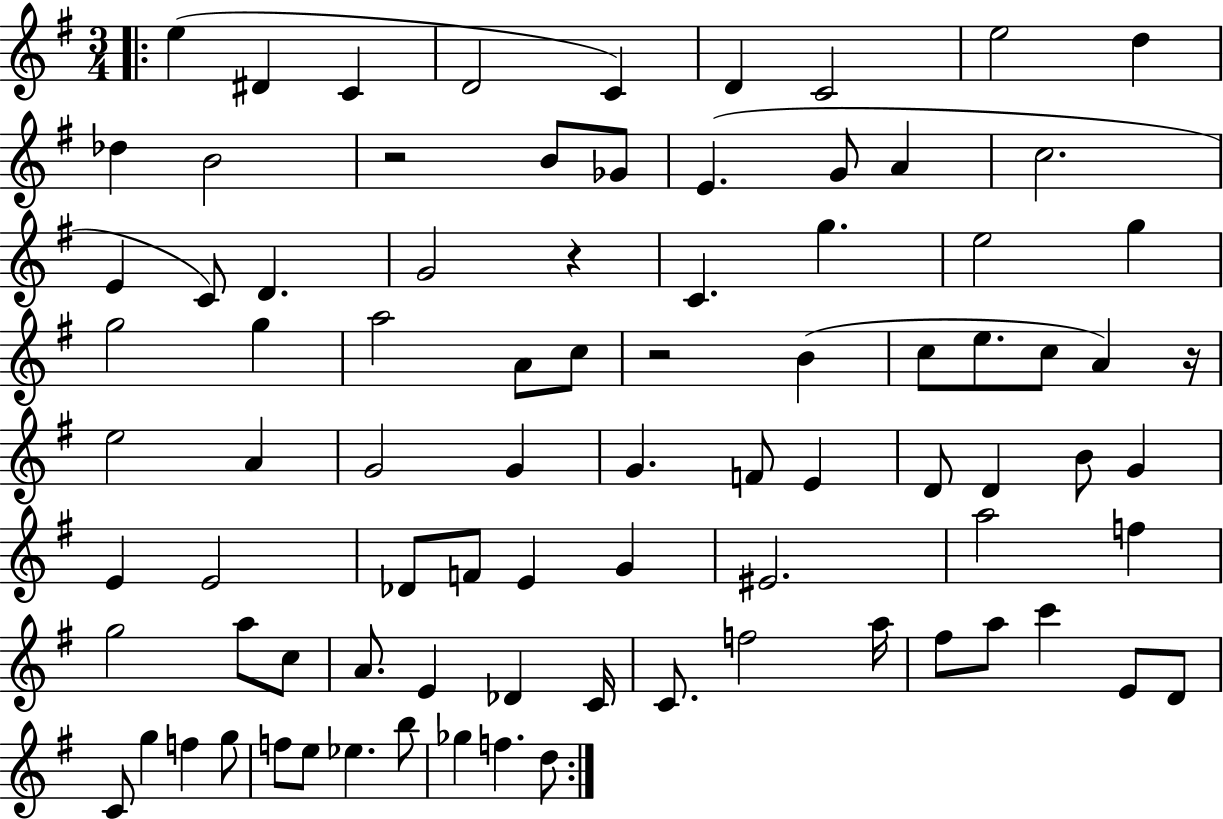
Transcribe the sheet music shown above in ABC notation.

X:1
T:
M:3/4
L:1/8
K:G
|: (e2 ^D2 C2 | D4 C2) | D2 C4 | e4 d2 |
_d2 B4 | z4 B _G | (E3 G A2 | c6 |
E2 C) D3 | G4 z2 | C3 g3 | e4 g2 |
g4 g2 | a4 A c | z4 (B2 | c e3/2 c A2) z/2 |
e4 A2 | G4 G2 | G3 =F E2 | D D2 B G2 |
E2 E4 | _D =F E2 G2 | ^E6 | a4 =f2 |
g4 a c | A3/2 E2 _D2 C/2 | C3/2 =f4 a/2 | f a c'2 E D |
C g2 =f2 g | =f e _e3 b | _g2 =f3 d :|